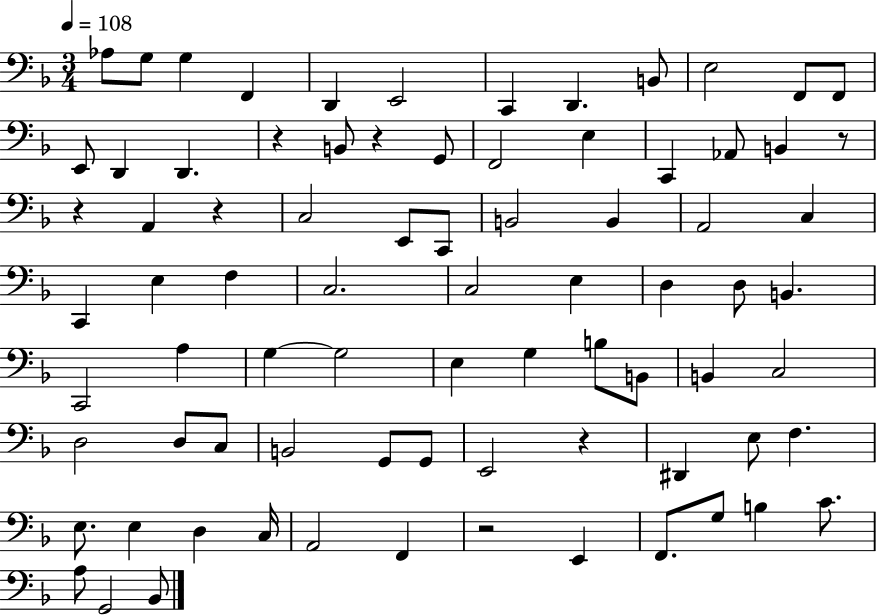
{
  \clef bass
  \numericTimeSignature
  \time 3/4
  \key f \major
  \tempo 4 = 108
  aes8 g8 g4 f,4 | d,4 e,2 | c,4 d,4. b,8 | e2 f,8 f,8 | \break e,8 d,4 d,4. | r4 b,8 r4 g,8 | f,2 e4 | c,4 aes,8 b,4 r8 | \break r4 a,4 r4 | c2 e,8 c,8 | b,2 b,4 | a,2 c4 | \break c,4 e4 f4 | c2. | c2 e4 | d4 d8 b,4. | \break c,2 a4 | g4~ g2 | e4 g4 b8 b,8 | b,4 c2 | \break d2 d8 c8 | b,2 g,8 g,8 | e,2 r4 | dis,4 e8 f4. | \break e8. e4 d4 c16 | a,2 f,4 | r2 e,4 | f,8. g8 b4 c'8. | \break a8 g,2 bes,8 | \bar "|."
}